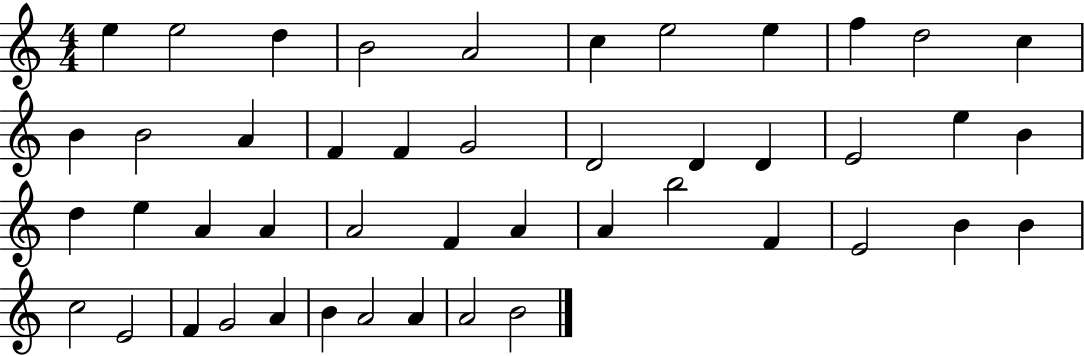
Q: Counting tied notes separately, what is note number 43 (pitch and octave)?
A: A4